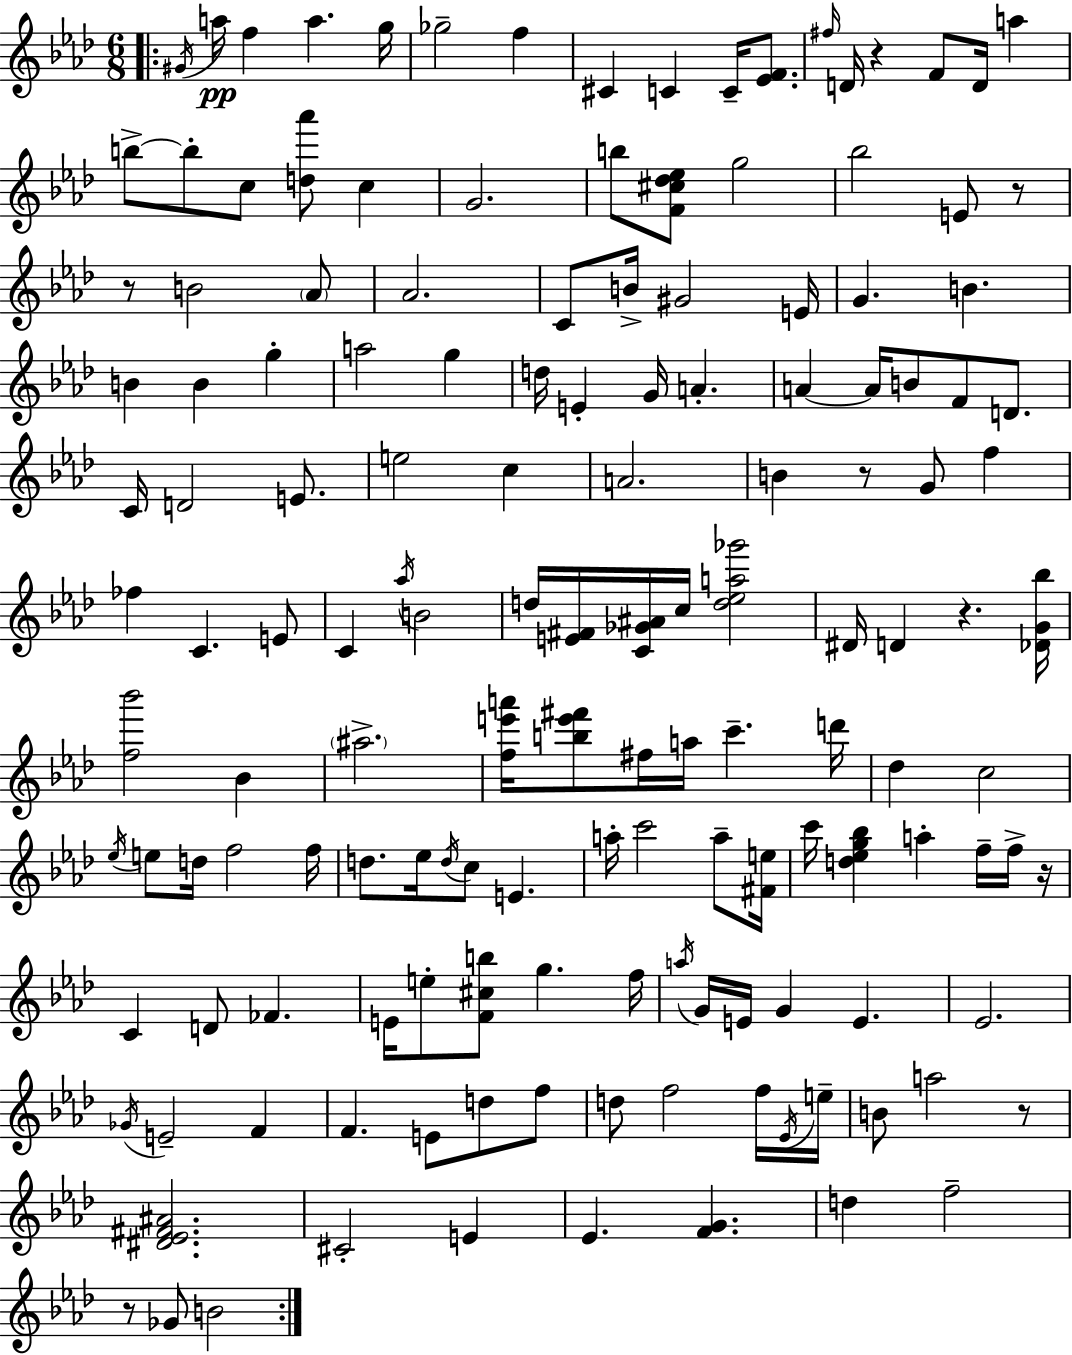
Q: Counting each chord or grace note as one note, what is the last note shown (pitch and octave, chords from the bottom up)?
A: B4